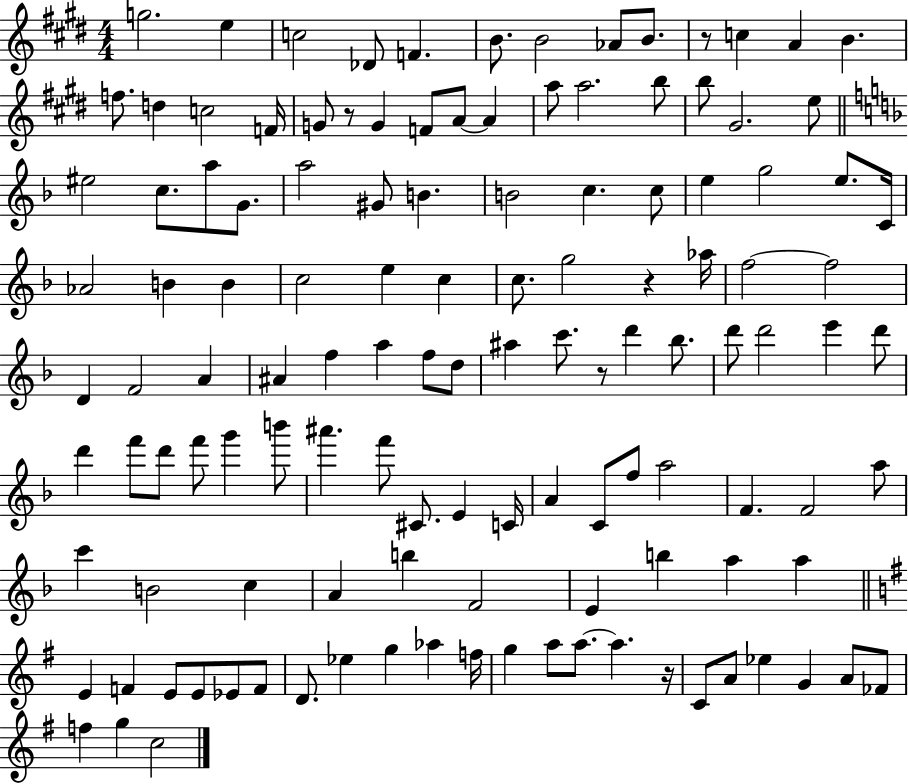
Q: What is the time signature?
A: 4/4